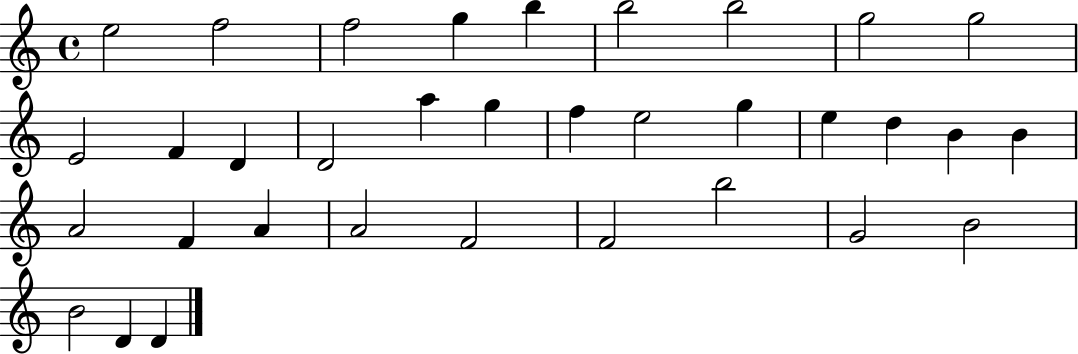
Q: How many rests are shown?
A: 0